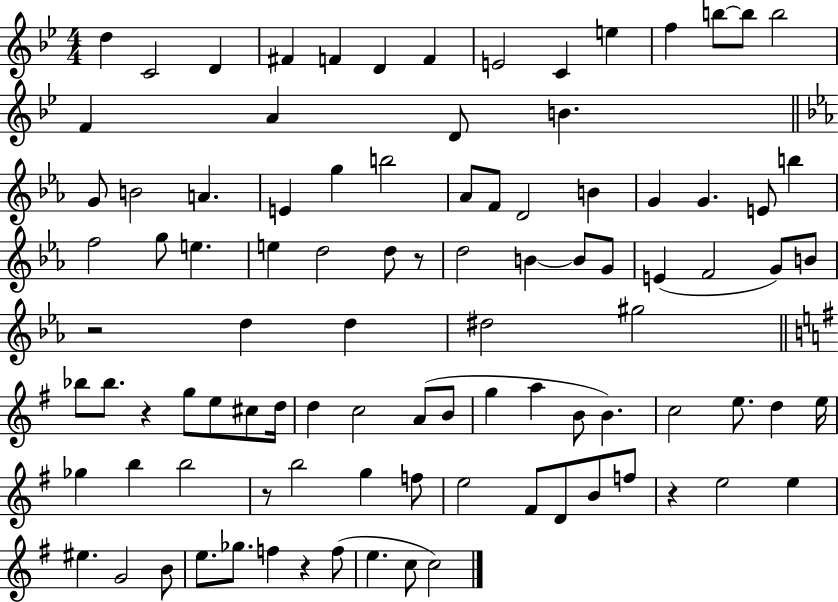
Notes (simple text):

D5/q C4/h D4/q F#4/q F4/q D4/q F4/q E4/h C4/q E5/q F5/q B5/e B5/e B5/h F4/q A4/q D4/e B4/q. G4/e B4/h A4/q. E4/q G5/q B5/h Ab4/e F4/e D4/h B4/q G4/q G4/q. E4/e B5/q F5/h G5/e E5/q. E5/q D5/h D5/e R/e D5/h B4/q B4/e G4/e E4/q F4/h G4/e B4/e R/h D5/q D5/q D#5/h G#5/h Bb5/e Bb5/e. R/q G5/e E5/e C#5/e D5/s D5/q C5/h A4/e B4/e G5/q A5/q B4/e B4/q. C5/h E5/e. D5/q E5/s Gb5/q B5/q B5/h R/e B5/h G5/q F5/e E5/h F#4/e D4/e B4/e F5/e R/q E5/h E5/q E#5/q. G4/h B4/e E5/e. Gb5/e. F5/q R/q F5/e E5/q. C5/e C5/h